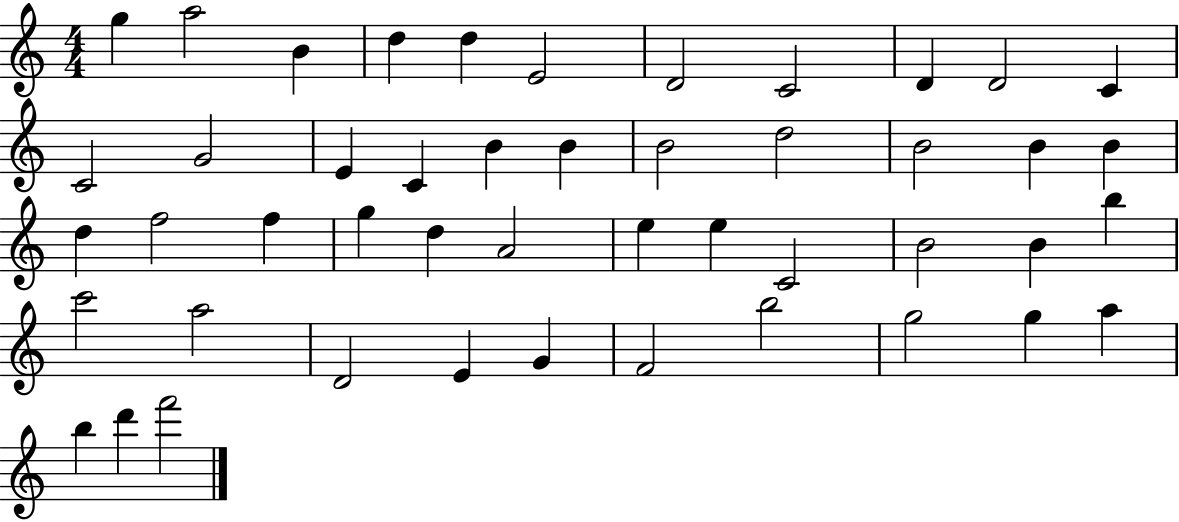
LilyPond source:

{
  \clef treble
  \numericTimeSignature
  \time 4/4
  \key c \major
  g''4 a''2 b'4 | d''4 d''4 e'2 | d'2 c'2 | d'4 d'2 c'4 | \break c'2 g'2 | e'4 c'4 b'4 b'4 | b'2 d''2 | b'2 b'4 b'4 | \break d''4 f''2 f''4 | g''4 d''4 a'2 | e''4 e''4 c'2 | b'2 b'4 b''4 | \break c'''2 a''2 | d'2 e'4 g'4 | f'2 b''2 | g''2 g''4 a''4 | \break b''4 d'''4 f'''2 | \bar "|."
}